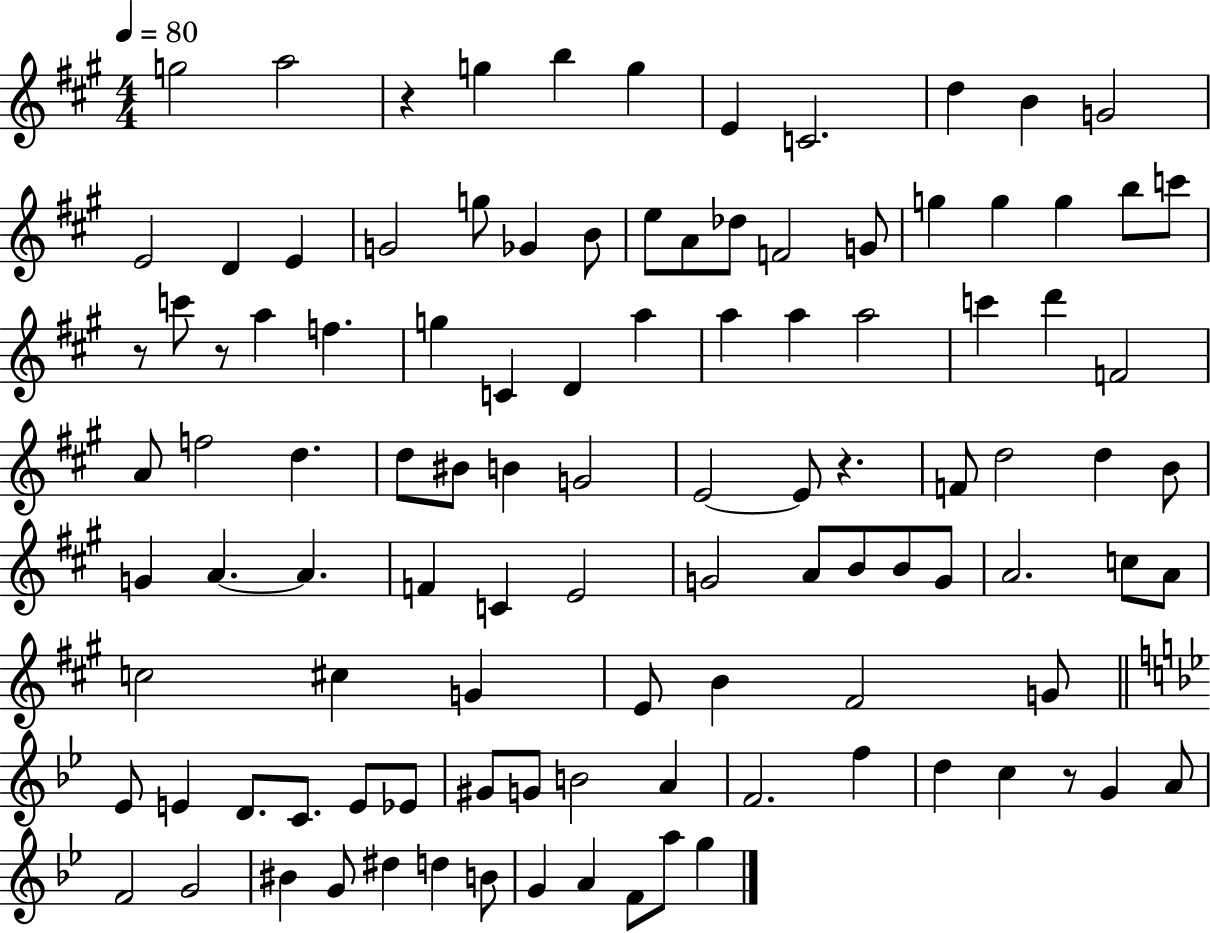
X:1
T:
M:4/4
L:1/8
Q:1/4=80
K:A
=g4 a4 | z2 =g2 b2 =g2 | E2 =C6 | d2 B2 =G4 |
E4 D2 E2 | =G4 =g _G2 B | e A _d =F4 =G | =g2 =g2 =g2 b =c' |
z =c' z a2 =f3 | =g2 =C2 D2 a2 | a2 a2 a4 | =c'2 d'2 =F4 |
A =f4 d3 | d ^B =B2 =G4 | E4- E z3 | =F d4 d2 B |
=G2 A3- A3 | =F2 =C2 E4 | =G4 A B B =G | A6 =c A |
=c4 ^c2 =G2 | E B2 F4 =G ||
K:Gm
E =E2 D3/2 C3/2 =E _E | ^G =G =B4 A2 | F6 f2 | d2 c2 z G2 A |
F4 G4 | ^B2 G ^d2 =d2 =B | G2 A2 F a g2 |]